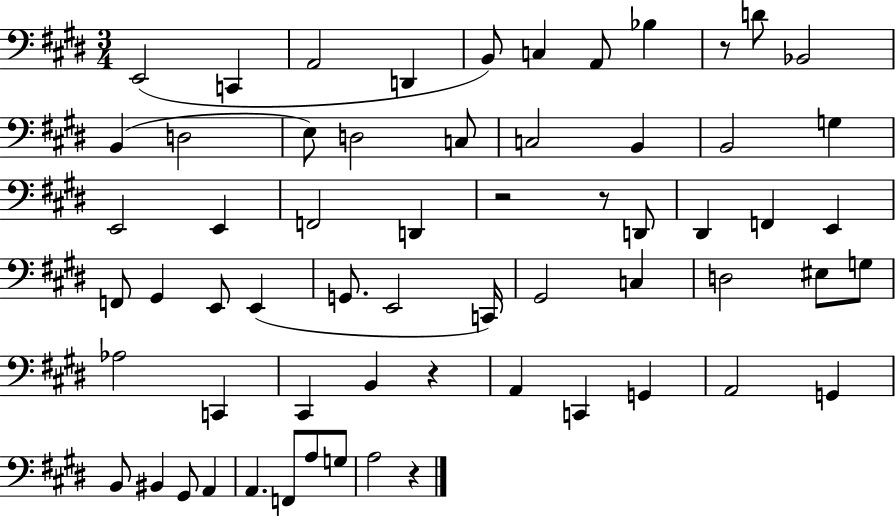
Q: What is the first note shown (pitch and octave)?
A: E2